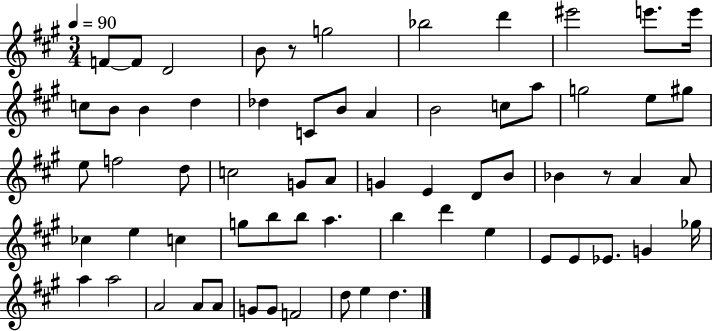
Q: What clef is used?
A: treble